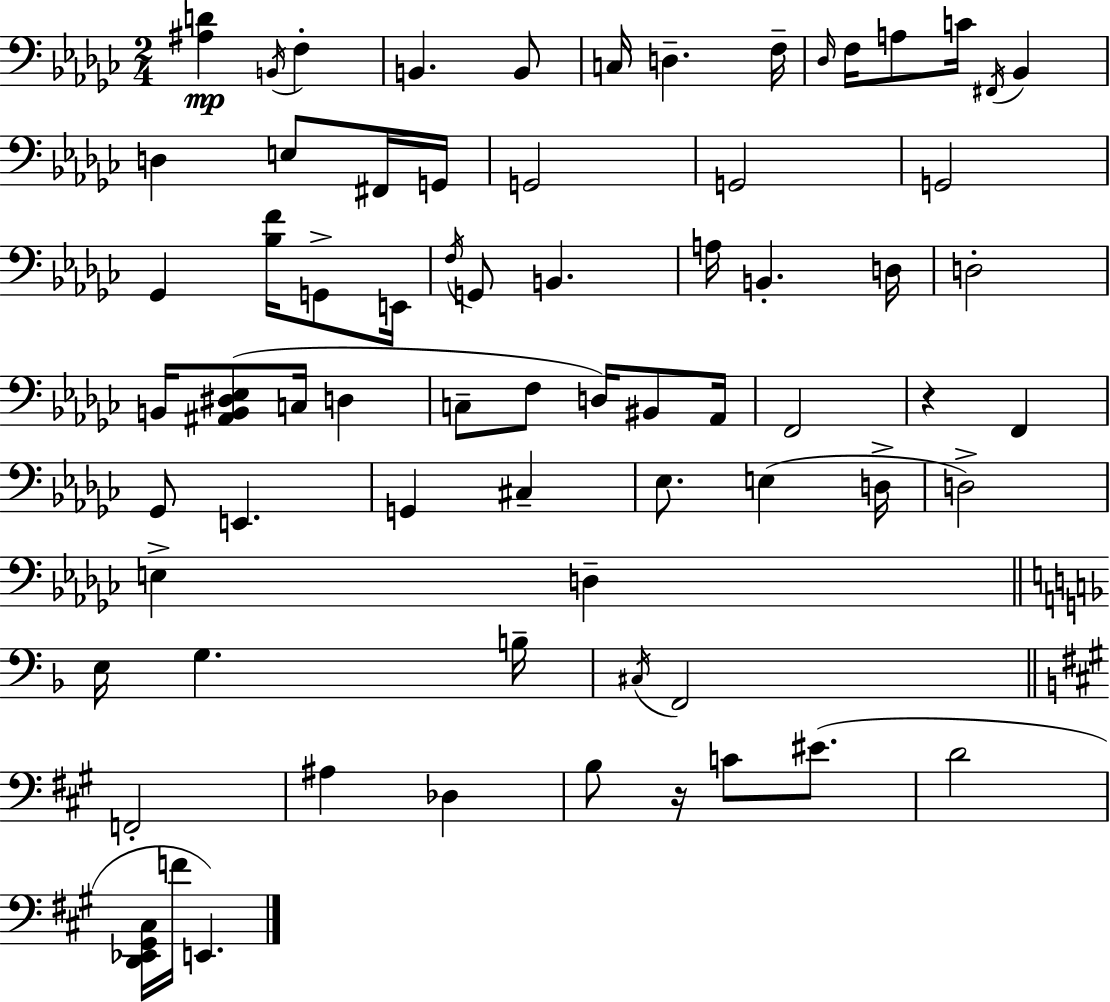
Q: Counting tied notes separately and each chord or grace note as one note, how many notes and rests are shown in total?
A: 70